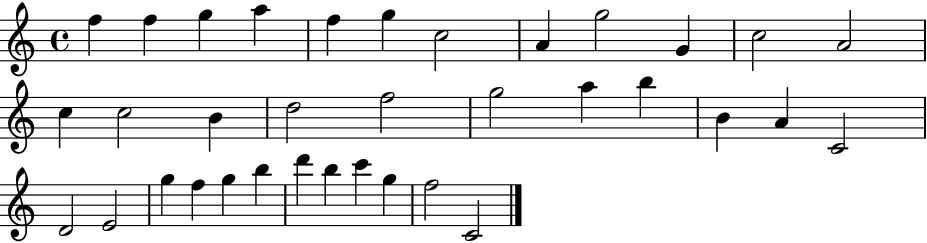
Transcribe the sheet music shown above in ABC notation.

X:1
T:
M:C
L:1/8
K:C
f2 f2 g2 a2 | f2 g2 c4 | A2 g4 G2 | c4 A4 |
c2 c4 B2 | d4 f4 | g4 a2 b2 | B2 A2 C4 |
D4 E4 | g2 f2 g2 b2 | d'2 b2 c'2 g2 | f4 C4 |]